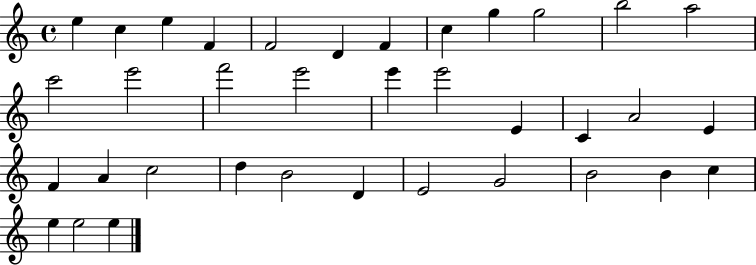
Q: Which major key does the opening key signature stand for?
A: C major